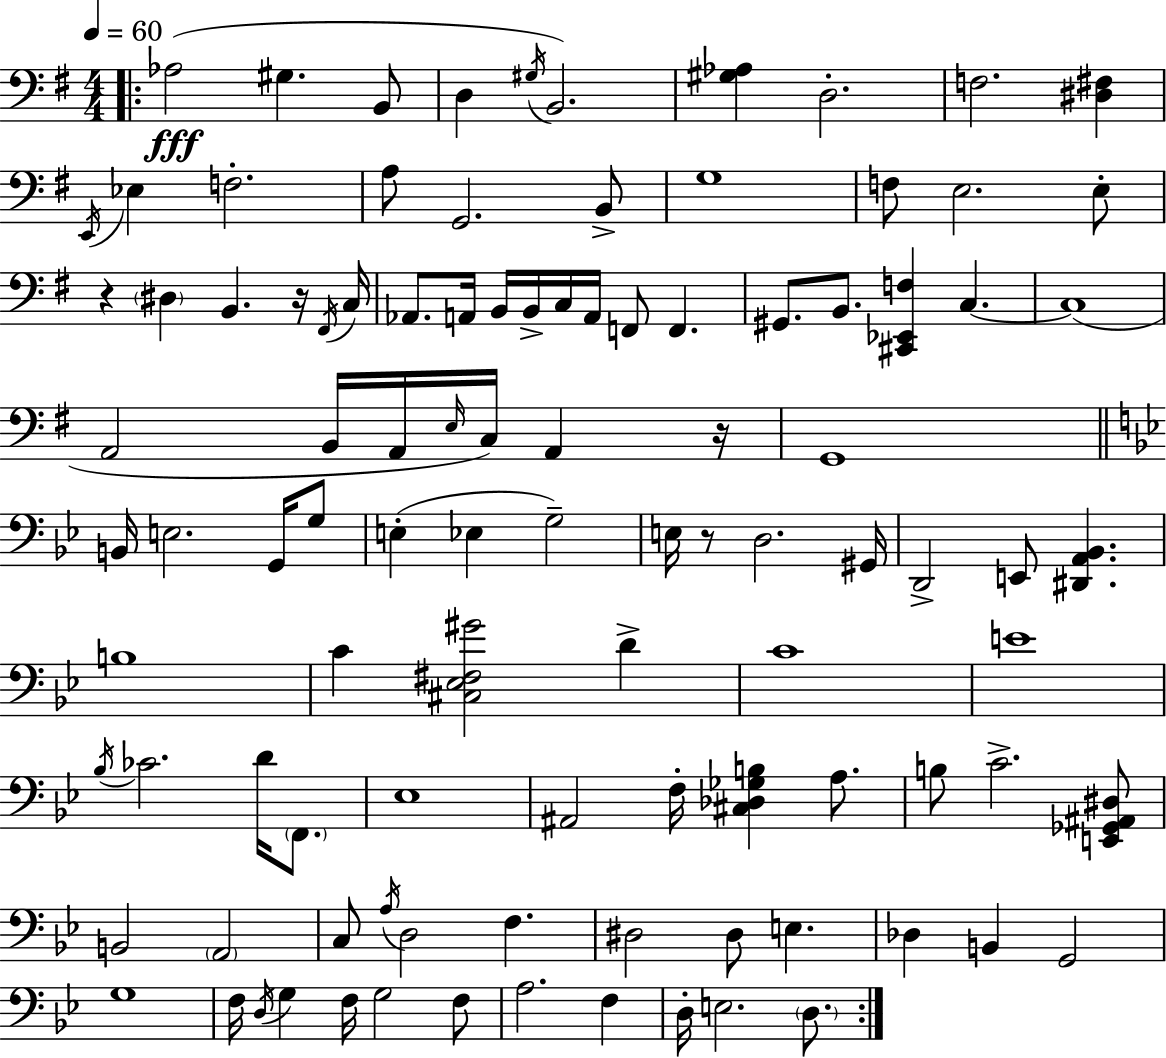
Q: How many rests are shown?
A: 4